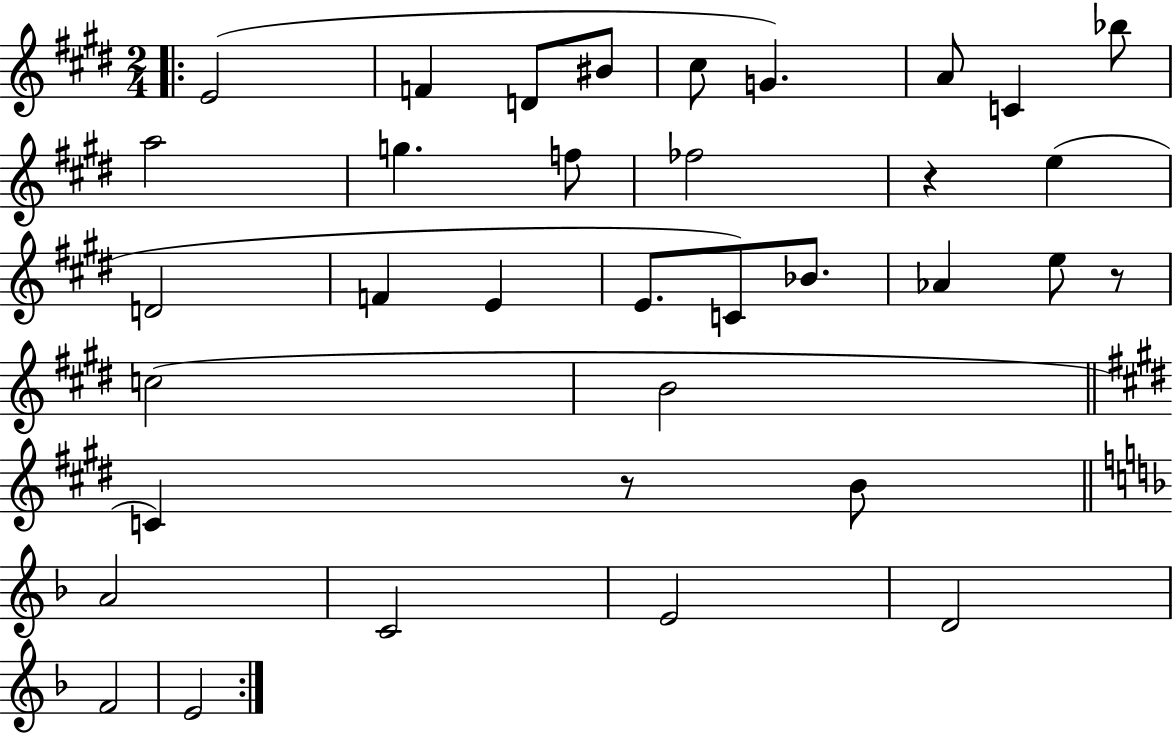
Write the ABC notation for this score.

X:1
T:
M:2/4
L:1/8
K:E
|: (E4 | =F2 =D ^B | c =G3) | A =C2 _b |
a4 | =g3 =f | _f4 | z2 (e2 |
=D4 | =F2 E2 | E3/2 =C) _B3/2 | _A2 e z |
(=c4 | B4 ||
K:E
=C2) z B ||
K:F
A4 | C4 | E4 | D4 |
F4 | E4 :|